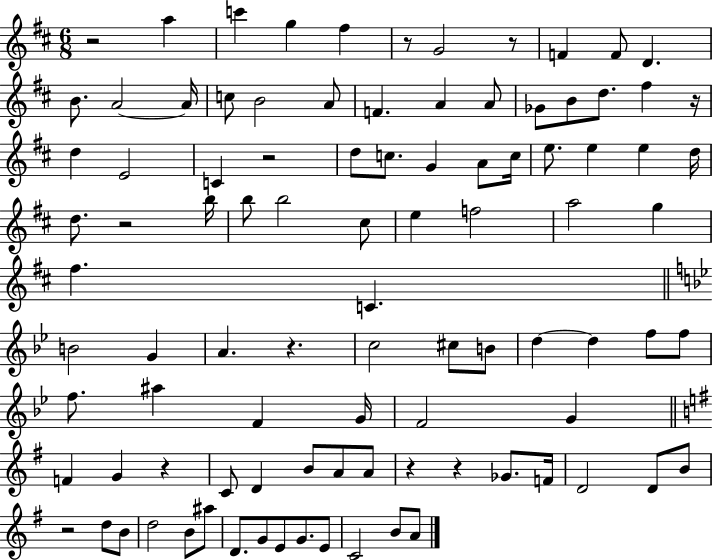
R/h A5/q C6/q G5/q F#5/q R/e G4/h R/e F4/q F4/e D4/q. B4/e. A4/h A4/s C5/e B4/h A4/e F4/q. A4/q A4/e Gb4/e B4/e D5/e. F#5/q R/s D5/q E4/h C4/q R/h D5/e C5/e. G4/q A4/e C5/s E5/e. E5/q E5/q D5/s D5/e. R/h B5/s B5/e B5/h C#5/e E5/q F5/h A5/h G5/q F#5/q. C4/q. B4/h G4/q A4/q. R/q. C5/h C#5/e B4/e D5/q D5/q F5/e F5/e F5/e. A#5/q F4/q G4/s F4/h G4/q F4/q G4/q R/q C4/e D4/q B4/e A4/e A4/e R/q R/q Gb4/e. F4/s D4/h D4/e B4/e R/h D5/e B4/e D5/h B4/e A#5/e D4/e. G4/e E4/e G4/e. E4/e C4/h B4/e A4/e